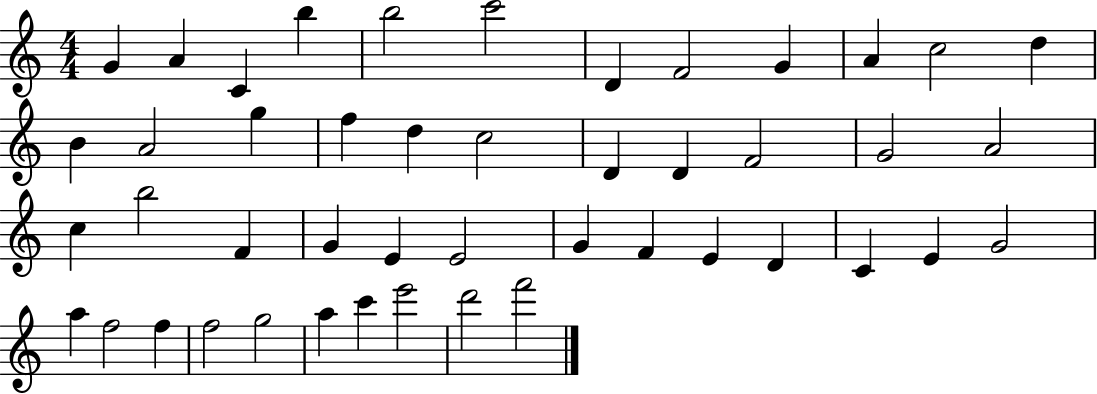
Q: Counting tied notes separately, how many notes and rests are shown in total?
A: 46